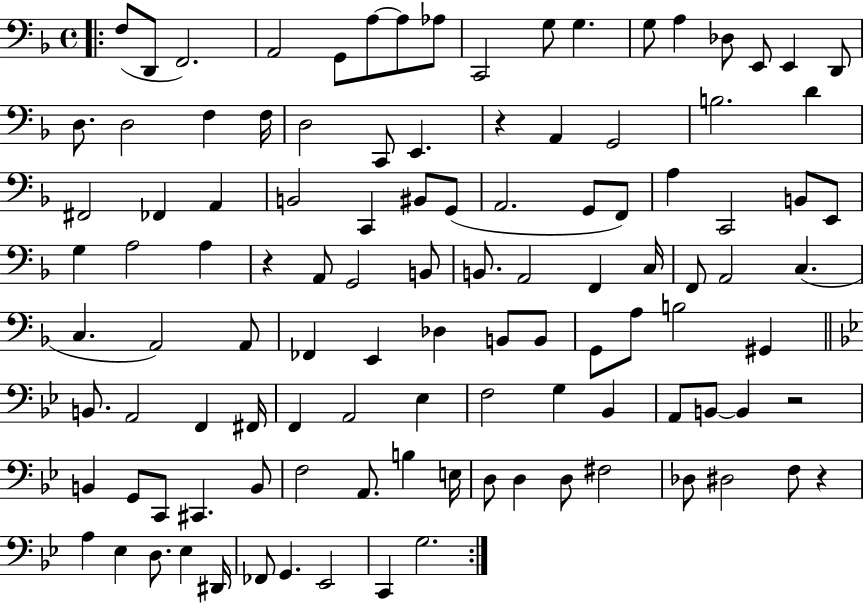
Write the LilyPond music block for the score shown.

{
  \clef bass
  \time 4/4
  \defaultTimeSignature
  \key f \major
  \repeat volta 2 { \bar ".|:" f8( d,8 f,2.) | a,2 g,8 a8~ a8 aes8 | c,2 g8 g4. | g8 a4 des8 e,8 e,4 d,8 | \break d8. d2 f4 f16 | d2 c,8 e,4. | r4 a,4 g,2 | b2. d'4 | \break fis,2 fes,4 a,4 | b,2 c,4 bis,8 g,8( | a,2. g,8 f,8) | a4 c,2 b,8 e,8 | \break g4 a2 a4 | r4 a,8 g,2 b,8 | b,8. a,2 f,4 c16 | f,8 a,2 c4.( | \break c4. a,2) a,8 | fes,4 e,4 des4 b,8 b,8 | g,8 a8 b2 gis,4 | \bar "||" \break \key bes \major b,8. a,2 f,4 fis,16 | f,4 a,2 ees4 | f2 g4 bes,4 | a,8 b,8~ b,4 r2 | \break b,4 g,8 c,8 cis,4. b,8 | f2 a,8. b4 e16 | d8 d4 d8 fis2 | des8 dis2 f8 r4 | \break a4 ees4 d8. ees4 dis,16 | fes,8 g,4. ees,2 | c,4 g2. | }
}